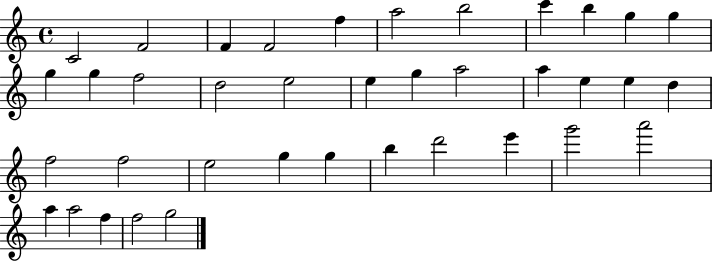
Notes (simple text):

C4/h F4/h F4/q F4/h F5/q A5/h B5/h C6/q B5/q G5/q G5/q G5/q G5/q F5/h D5/h E5/h E5/q G5/q A5/h A5/q E5/q E5/q D5/q F5/h F5/h E5/h G5/q G5/q B5/q D6/h E6/q G6/h A6/h A5/q A5/h F5/q F5/h G5/h